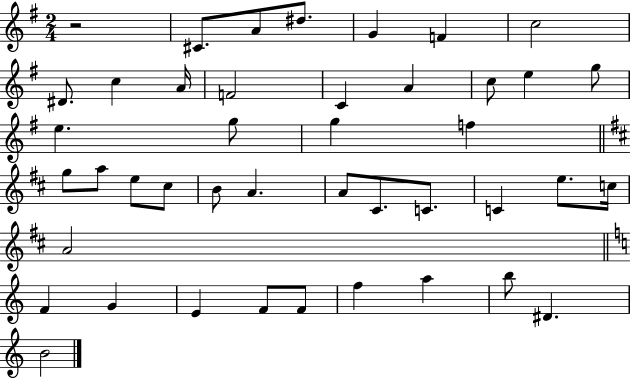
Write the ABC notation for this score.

X:1
T:
M:2/4
L:1/8
K:G
z4 | ^C3/2 A ^d3/2 | G2 =F2 | c4 |
^D3/2 c2 A/2 | =F4 | C2 A2 | c e2 g |
e3 g | g2 =f2 ||
K:D
g a e c | B A3 | A C3/2 =C3/2 | =C2 e3/2 =c/2 |
A4 ||
K:C
F2 G2 | E2 F F | f2 a2 | b ^D3 |
B4 |]